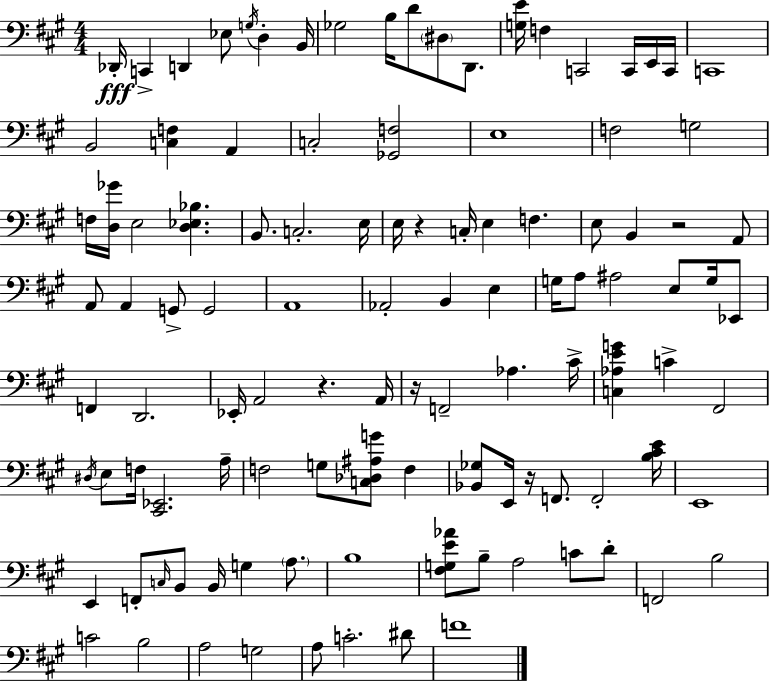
{
  \clef bass
  \numericTimeSignature
  \time 4/4
  \key a \major
  des,16-.\fff c,4-> d,4 ees8 \acciaccatura { g16 } d4-. b,16 | ges2 b16 d'8 \parenthesize dis8 d,8. | <g e'>16 f4 c,2 c,16 e,16 c,16 | c,1 | \break b,2 <c f>4 a,4 | c2-. <ges, f>2 | e1 | f2 g2 | \break f16 <d ges'>16 e2 <d ees bes>4. | b,8. c2.-. e16 | e16 r4 c16-. e4 f4. | e8 b,4 r2 a,8 | \break a,8 a,4 g,8-> g,2 | a,1 | aes,2-. b,4 e4 | g16 a8 ais2 e8 g16 ees,8 | \break f,4 d,2. | ees,16-. a,2 r4. a,16 | r16 f,2-- aes4. cis'16-> | <c aes e' g'>4 c'4-> fis,2 | \break \acciaccatura { dis16 } e8 f16 <cis, ees,>2. a16-- | f2 g8 <c des ais g'>8 f4 | <bes, ges>8 e,16 r16 f,8. f,2-. <b cis' e'>16 | e,1 | \break e,4 f,8-. \grace { c16 } b,8 b,16 g4 \parenthesize a8. | b1 | <fis g e' aes'>8 b8-- a2 c'8 d'8-. | f,2 b2 | \break c'2 b2 | a2 g2 | a8 c'2.-. dis'8 | f'1 | \break \bar "|."
}